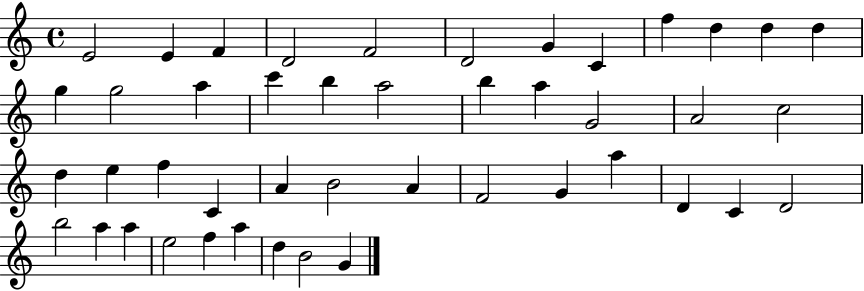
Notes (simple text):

E4/h E4/q F4/q D4/h F4/h D4/h G4/q C4/q F5/q D5/q D5/q D5/q G5/q G5/h A5/q C6/q B5/q A5/h B5/q A5/q G4/h A4/h C5/h D5/q E5/q F5/q C4/q A4/q B4/h A4/q F4/h G4/q A5/q D4/q C4/q D4/h B5/h A5/q A5/q E5/h F5/q A5/q D5/q B4/h G4/q